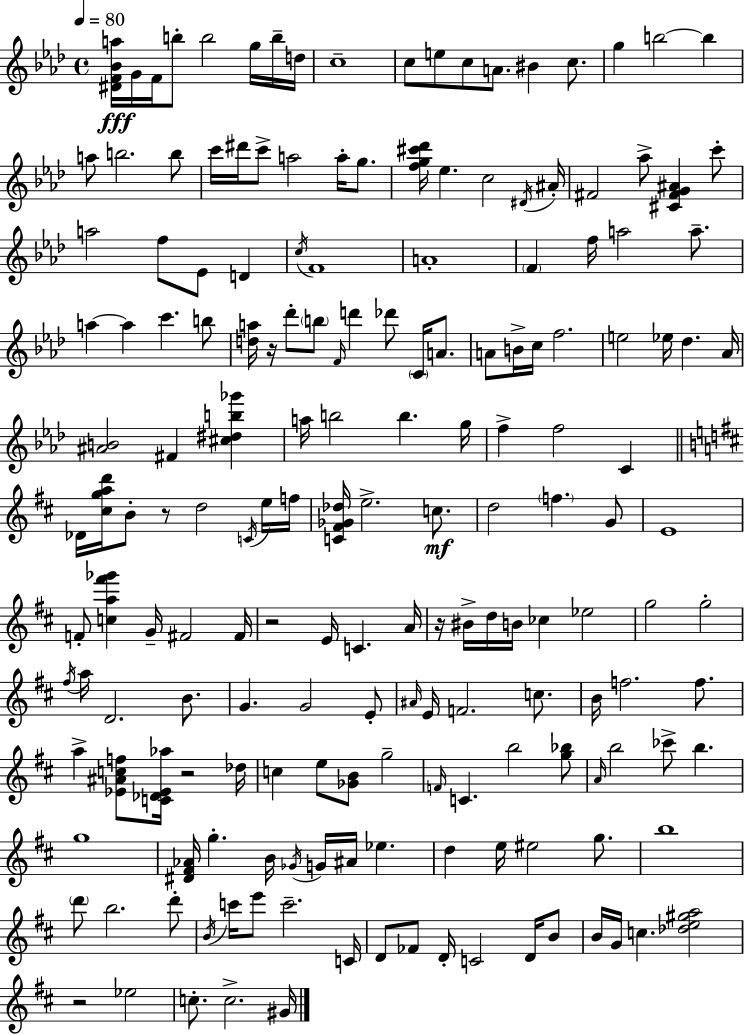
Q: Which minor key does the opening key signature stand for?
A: F minor